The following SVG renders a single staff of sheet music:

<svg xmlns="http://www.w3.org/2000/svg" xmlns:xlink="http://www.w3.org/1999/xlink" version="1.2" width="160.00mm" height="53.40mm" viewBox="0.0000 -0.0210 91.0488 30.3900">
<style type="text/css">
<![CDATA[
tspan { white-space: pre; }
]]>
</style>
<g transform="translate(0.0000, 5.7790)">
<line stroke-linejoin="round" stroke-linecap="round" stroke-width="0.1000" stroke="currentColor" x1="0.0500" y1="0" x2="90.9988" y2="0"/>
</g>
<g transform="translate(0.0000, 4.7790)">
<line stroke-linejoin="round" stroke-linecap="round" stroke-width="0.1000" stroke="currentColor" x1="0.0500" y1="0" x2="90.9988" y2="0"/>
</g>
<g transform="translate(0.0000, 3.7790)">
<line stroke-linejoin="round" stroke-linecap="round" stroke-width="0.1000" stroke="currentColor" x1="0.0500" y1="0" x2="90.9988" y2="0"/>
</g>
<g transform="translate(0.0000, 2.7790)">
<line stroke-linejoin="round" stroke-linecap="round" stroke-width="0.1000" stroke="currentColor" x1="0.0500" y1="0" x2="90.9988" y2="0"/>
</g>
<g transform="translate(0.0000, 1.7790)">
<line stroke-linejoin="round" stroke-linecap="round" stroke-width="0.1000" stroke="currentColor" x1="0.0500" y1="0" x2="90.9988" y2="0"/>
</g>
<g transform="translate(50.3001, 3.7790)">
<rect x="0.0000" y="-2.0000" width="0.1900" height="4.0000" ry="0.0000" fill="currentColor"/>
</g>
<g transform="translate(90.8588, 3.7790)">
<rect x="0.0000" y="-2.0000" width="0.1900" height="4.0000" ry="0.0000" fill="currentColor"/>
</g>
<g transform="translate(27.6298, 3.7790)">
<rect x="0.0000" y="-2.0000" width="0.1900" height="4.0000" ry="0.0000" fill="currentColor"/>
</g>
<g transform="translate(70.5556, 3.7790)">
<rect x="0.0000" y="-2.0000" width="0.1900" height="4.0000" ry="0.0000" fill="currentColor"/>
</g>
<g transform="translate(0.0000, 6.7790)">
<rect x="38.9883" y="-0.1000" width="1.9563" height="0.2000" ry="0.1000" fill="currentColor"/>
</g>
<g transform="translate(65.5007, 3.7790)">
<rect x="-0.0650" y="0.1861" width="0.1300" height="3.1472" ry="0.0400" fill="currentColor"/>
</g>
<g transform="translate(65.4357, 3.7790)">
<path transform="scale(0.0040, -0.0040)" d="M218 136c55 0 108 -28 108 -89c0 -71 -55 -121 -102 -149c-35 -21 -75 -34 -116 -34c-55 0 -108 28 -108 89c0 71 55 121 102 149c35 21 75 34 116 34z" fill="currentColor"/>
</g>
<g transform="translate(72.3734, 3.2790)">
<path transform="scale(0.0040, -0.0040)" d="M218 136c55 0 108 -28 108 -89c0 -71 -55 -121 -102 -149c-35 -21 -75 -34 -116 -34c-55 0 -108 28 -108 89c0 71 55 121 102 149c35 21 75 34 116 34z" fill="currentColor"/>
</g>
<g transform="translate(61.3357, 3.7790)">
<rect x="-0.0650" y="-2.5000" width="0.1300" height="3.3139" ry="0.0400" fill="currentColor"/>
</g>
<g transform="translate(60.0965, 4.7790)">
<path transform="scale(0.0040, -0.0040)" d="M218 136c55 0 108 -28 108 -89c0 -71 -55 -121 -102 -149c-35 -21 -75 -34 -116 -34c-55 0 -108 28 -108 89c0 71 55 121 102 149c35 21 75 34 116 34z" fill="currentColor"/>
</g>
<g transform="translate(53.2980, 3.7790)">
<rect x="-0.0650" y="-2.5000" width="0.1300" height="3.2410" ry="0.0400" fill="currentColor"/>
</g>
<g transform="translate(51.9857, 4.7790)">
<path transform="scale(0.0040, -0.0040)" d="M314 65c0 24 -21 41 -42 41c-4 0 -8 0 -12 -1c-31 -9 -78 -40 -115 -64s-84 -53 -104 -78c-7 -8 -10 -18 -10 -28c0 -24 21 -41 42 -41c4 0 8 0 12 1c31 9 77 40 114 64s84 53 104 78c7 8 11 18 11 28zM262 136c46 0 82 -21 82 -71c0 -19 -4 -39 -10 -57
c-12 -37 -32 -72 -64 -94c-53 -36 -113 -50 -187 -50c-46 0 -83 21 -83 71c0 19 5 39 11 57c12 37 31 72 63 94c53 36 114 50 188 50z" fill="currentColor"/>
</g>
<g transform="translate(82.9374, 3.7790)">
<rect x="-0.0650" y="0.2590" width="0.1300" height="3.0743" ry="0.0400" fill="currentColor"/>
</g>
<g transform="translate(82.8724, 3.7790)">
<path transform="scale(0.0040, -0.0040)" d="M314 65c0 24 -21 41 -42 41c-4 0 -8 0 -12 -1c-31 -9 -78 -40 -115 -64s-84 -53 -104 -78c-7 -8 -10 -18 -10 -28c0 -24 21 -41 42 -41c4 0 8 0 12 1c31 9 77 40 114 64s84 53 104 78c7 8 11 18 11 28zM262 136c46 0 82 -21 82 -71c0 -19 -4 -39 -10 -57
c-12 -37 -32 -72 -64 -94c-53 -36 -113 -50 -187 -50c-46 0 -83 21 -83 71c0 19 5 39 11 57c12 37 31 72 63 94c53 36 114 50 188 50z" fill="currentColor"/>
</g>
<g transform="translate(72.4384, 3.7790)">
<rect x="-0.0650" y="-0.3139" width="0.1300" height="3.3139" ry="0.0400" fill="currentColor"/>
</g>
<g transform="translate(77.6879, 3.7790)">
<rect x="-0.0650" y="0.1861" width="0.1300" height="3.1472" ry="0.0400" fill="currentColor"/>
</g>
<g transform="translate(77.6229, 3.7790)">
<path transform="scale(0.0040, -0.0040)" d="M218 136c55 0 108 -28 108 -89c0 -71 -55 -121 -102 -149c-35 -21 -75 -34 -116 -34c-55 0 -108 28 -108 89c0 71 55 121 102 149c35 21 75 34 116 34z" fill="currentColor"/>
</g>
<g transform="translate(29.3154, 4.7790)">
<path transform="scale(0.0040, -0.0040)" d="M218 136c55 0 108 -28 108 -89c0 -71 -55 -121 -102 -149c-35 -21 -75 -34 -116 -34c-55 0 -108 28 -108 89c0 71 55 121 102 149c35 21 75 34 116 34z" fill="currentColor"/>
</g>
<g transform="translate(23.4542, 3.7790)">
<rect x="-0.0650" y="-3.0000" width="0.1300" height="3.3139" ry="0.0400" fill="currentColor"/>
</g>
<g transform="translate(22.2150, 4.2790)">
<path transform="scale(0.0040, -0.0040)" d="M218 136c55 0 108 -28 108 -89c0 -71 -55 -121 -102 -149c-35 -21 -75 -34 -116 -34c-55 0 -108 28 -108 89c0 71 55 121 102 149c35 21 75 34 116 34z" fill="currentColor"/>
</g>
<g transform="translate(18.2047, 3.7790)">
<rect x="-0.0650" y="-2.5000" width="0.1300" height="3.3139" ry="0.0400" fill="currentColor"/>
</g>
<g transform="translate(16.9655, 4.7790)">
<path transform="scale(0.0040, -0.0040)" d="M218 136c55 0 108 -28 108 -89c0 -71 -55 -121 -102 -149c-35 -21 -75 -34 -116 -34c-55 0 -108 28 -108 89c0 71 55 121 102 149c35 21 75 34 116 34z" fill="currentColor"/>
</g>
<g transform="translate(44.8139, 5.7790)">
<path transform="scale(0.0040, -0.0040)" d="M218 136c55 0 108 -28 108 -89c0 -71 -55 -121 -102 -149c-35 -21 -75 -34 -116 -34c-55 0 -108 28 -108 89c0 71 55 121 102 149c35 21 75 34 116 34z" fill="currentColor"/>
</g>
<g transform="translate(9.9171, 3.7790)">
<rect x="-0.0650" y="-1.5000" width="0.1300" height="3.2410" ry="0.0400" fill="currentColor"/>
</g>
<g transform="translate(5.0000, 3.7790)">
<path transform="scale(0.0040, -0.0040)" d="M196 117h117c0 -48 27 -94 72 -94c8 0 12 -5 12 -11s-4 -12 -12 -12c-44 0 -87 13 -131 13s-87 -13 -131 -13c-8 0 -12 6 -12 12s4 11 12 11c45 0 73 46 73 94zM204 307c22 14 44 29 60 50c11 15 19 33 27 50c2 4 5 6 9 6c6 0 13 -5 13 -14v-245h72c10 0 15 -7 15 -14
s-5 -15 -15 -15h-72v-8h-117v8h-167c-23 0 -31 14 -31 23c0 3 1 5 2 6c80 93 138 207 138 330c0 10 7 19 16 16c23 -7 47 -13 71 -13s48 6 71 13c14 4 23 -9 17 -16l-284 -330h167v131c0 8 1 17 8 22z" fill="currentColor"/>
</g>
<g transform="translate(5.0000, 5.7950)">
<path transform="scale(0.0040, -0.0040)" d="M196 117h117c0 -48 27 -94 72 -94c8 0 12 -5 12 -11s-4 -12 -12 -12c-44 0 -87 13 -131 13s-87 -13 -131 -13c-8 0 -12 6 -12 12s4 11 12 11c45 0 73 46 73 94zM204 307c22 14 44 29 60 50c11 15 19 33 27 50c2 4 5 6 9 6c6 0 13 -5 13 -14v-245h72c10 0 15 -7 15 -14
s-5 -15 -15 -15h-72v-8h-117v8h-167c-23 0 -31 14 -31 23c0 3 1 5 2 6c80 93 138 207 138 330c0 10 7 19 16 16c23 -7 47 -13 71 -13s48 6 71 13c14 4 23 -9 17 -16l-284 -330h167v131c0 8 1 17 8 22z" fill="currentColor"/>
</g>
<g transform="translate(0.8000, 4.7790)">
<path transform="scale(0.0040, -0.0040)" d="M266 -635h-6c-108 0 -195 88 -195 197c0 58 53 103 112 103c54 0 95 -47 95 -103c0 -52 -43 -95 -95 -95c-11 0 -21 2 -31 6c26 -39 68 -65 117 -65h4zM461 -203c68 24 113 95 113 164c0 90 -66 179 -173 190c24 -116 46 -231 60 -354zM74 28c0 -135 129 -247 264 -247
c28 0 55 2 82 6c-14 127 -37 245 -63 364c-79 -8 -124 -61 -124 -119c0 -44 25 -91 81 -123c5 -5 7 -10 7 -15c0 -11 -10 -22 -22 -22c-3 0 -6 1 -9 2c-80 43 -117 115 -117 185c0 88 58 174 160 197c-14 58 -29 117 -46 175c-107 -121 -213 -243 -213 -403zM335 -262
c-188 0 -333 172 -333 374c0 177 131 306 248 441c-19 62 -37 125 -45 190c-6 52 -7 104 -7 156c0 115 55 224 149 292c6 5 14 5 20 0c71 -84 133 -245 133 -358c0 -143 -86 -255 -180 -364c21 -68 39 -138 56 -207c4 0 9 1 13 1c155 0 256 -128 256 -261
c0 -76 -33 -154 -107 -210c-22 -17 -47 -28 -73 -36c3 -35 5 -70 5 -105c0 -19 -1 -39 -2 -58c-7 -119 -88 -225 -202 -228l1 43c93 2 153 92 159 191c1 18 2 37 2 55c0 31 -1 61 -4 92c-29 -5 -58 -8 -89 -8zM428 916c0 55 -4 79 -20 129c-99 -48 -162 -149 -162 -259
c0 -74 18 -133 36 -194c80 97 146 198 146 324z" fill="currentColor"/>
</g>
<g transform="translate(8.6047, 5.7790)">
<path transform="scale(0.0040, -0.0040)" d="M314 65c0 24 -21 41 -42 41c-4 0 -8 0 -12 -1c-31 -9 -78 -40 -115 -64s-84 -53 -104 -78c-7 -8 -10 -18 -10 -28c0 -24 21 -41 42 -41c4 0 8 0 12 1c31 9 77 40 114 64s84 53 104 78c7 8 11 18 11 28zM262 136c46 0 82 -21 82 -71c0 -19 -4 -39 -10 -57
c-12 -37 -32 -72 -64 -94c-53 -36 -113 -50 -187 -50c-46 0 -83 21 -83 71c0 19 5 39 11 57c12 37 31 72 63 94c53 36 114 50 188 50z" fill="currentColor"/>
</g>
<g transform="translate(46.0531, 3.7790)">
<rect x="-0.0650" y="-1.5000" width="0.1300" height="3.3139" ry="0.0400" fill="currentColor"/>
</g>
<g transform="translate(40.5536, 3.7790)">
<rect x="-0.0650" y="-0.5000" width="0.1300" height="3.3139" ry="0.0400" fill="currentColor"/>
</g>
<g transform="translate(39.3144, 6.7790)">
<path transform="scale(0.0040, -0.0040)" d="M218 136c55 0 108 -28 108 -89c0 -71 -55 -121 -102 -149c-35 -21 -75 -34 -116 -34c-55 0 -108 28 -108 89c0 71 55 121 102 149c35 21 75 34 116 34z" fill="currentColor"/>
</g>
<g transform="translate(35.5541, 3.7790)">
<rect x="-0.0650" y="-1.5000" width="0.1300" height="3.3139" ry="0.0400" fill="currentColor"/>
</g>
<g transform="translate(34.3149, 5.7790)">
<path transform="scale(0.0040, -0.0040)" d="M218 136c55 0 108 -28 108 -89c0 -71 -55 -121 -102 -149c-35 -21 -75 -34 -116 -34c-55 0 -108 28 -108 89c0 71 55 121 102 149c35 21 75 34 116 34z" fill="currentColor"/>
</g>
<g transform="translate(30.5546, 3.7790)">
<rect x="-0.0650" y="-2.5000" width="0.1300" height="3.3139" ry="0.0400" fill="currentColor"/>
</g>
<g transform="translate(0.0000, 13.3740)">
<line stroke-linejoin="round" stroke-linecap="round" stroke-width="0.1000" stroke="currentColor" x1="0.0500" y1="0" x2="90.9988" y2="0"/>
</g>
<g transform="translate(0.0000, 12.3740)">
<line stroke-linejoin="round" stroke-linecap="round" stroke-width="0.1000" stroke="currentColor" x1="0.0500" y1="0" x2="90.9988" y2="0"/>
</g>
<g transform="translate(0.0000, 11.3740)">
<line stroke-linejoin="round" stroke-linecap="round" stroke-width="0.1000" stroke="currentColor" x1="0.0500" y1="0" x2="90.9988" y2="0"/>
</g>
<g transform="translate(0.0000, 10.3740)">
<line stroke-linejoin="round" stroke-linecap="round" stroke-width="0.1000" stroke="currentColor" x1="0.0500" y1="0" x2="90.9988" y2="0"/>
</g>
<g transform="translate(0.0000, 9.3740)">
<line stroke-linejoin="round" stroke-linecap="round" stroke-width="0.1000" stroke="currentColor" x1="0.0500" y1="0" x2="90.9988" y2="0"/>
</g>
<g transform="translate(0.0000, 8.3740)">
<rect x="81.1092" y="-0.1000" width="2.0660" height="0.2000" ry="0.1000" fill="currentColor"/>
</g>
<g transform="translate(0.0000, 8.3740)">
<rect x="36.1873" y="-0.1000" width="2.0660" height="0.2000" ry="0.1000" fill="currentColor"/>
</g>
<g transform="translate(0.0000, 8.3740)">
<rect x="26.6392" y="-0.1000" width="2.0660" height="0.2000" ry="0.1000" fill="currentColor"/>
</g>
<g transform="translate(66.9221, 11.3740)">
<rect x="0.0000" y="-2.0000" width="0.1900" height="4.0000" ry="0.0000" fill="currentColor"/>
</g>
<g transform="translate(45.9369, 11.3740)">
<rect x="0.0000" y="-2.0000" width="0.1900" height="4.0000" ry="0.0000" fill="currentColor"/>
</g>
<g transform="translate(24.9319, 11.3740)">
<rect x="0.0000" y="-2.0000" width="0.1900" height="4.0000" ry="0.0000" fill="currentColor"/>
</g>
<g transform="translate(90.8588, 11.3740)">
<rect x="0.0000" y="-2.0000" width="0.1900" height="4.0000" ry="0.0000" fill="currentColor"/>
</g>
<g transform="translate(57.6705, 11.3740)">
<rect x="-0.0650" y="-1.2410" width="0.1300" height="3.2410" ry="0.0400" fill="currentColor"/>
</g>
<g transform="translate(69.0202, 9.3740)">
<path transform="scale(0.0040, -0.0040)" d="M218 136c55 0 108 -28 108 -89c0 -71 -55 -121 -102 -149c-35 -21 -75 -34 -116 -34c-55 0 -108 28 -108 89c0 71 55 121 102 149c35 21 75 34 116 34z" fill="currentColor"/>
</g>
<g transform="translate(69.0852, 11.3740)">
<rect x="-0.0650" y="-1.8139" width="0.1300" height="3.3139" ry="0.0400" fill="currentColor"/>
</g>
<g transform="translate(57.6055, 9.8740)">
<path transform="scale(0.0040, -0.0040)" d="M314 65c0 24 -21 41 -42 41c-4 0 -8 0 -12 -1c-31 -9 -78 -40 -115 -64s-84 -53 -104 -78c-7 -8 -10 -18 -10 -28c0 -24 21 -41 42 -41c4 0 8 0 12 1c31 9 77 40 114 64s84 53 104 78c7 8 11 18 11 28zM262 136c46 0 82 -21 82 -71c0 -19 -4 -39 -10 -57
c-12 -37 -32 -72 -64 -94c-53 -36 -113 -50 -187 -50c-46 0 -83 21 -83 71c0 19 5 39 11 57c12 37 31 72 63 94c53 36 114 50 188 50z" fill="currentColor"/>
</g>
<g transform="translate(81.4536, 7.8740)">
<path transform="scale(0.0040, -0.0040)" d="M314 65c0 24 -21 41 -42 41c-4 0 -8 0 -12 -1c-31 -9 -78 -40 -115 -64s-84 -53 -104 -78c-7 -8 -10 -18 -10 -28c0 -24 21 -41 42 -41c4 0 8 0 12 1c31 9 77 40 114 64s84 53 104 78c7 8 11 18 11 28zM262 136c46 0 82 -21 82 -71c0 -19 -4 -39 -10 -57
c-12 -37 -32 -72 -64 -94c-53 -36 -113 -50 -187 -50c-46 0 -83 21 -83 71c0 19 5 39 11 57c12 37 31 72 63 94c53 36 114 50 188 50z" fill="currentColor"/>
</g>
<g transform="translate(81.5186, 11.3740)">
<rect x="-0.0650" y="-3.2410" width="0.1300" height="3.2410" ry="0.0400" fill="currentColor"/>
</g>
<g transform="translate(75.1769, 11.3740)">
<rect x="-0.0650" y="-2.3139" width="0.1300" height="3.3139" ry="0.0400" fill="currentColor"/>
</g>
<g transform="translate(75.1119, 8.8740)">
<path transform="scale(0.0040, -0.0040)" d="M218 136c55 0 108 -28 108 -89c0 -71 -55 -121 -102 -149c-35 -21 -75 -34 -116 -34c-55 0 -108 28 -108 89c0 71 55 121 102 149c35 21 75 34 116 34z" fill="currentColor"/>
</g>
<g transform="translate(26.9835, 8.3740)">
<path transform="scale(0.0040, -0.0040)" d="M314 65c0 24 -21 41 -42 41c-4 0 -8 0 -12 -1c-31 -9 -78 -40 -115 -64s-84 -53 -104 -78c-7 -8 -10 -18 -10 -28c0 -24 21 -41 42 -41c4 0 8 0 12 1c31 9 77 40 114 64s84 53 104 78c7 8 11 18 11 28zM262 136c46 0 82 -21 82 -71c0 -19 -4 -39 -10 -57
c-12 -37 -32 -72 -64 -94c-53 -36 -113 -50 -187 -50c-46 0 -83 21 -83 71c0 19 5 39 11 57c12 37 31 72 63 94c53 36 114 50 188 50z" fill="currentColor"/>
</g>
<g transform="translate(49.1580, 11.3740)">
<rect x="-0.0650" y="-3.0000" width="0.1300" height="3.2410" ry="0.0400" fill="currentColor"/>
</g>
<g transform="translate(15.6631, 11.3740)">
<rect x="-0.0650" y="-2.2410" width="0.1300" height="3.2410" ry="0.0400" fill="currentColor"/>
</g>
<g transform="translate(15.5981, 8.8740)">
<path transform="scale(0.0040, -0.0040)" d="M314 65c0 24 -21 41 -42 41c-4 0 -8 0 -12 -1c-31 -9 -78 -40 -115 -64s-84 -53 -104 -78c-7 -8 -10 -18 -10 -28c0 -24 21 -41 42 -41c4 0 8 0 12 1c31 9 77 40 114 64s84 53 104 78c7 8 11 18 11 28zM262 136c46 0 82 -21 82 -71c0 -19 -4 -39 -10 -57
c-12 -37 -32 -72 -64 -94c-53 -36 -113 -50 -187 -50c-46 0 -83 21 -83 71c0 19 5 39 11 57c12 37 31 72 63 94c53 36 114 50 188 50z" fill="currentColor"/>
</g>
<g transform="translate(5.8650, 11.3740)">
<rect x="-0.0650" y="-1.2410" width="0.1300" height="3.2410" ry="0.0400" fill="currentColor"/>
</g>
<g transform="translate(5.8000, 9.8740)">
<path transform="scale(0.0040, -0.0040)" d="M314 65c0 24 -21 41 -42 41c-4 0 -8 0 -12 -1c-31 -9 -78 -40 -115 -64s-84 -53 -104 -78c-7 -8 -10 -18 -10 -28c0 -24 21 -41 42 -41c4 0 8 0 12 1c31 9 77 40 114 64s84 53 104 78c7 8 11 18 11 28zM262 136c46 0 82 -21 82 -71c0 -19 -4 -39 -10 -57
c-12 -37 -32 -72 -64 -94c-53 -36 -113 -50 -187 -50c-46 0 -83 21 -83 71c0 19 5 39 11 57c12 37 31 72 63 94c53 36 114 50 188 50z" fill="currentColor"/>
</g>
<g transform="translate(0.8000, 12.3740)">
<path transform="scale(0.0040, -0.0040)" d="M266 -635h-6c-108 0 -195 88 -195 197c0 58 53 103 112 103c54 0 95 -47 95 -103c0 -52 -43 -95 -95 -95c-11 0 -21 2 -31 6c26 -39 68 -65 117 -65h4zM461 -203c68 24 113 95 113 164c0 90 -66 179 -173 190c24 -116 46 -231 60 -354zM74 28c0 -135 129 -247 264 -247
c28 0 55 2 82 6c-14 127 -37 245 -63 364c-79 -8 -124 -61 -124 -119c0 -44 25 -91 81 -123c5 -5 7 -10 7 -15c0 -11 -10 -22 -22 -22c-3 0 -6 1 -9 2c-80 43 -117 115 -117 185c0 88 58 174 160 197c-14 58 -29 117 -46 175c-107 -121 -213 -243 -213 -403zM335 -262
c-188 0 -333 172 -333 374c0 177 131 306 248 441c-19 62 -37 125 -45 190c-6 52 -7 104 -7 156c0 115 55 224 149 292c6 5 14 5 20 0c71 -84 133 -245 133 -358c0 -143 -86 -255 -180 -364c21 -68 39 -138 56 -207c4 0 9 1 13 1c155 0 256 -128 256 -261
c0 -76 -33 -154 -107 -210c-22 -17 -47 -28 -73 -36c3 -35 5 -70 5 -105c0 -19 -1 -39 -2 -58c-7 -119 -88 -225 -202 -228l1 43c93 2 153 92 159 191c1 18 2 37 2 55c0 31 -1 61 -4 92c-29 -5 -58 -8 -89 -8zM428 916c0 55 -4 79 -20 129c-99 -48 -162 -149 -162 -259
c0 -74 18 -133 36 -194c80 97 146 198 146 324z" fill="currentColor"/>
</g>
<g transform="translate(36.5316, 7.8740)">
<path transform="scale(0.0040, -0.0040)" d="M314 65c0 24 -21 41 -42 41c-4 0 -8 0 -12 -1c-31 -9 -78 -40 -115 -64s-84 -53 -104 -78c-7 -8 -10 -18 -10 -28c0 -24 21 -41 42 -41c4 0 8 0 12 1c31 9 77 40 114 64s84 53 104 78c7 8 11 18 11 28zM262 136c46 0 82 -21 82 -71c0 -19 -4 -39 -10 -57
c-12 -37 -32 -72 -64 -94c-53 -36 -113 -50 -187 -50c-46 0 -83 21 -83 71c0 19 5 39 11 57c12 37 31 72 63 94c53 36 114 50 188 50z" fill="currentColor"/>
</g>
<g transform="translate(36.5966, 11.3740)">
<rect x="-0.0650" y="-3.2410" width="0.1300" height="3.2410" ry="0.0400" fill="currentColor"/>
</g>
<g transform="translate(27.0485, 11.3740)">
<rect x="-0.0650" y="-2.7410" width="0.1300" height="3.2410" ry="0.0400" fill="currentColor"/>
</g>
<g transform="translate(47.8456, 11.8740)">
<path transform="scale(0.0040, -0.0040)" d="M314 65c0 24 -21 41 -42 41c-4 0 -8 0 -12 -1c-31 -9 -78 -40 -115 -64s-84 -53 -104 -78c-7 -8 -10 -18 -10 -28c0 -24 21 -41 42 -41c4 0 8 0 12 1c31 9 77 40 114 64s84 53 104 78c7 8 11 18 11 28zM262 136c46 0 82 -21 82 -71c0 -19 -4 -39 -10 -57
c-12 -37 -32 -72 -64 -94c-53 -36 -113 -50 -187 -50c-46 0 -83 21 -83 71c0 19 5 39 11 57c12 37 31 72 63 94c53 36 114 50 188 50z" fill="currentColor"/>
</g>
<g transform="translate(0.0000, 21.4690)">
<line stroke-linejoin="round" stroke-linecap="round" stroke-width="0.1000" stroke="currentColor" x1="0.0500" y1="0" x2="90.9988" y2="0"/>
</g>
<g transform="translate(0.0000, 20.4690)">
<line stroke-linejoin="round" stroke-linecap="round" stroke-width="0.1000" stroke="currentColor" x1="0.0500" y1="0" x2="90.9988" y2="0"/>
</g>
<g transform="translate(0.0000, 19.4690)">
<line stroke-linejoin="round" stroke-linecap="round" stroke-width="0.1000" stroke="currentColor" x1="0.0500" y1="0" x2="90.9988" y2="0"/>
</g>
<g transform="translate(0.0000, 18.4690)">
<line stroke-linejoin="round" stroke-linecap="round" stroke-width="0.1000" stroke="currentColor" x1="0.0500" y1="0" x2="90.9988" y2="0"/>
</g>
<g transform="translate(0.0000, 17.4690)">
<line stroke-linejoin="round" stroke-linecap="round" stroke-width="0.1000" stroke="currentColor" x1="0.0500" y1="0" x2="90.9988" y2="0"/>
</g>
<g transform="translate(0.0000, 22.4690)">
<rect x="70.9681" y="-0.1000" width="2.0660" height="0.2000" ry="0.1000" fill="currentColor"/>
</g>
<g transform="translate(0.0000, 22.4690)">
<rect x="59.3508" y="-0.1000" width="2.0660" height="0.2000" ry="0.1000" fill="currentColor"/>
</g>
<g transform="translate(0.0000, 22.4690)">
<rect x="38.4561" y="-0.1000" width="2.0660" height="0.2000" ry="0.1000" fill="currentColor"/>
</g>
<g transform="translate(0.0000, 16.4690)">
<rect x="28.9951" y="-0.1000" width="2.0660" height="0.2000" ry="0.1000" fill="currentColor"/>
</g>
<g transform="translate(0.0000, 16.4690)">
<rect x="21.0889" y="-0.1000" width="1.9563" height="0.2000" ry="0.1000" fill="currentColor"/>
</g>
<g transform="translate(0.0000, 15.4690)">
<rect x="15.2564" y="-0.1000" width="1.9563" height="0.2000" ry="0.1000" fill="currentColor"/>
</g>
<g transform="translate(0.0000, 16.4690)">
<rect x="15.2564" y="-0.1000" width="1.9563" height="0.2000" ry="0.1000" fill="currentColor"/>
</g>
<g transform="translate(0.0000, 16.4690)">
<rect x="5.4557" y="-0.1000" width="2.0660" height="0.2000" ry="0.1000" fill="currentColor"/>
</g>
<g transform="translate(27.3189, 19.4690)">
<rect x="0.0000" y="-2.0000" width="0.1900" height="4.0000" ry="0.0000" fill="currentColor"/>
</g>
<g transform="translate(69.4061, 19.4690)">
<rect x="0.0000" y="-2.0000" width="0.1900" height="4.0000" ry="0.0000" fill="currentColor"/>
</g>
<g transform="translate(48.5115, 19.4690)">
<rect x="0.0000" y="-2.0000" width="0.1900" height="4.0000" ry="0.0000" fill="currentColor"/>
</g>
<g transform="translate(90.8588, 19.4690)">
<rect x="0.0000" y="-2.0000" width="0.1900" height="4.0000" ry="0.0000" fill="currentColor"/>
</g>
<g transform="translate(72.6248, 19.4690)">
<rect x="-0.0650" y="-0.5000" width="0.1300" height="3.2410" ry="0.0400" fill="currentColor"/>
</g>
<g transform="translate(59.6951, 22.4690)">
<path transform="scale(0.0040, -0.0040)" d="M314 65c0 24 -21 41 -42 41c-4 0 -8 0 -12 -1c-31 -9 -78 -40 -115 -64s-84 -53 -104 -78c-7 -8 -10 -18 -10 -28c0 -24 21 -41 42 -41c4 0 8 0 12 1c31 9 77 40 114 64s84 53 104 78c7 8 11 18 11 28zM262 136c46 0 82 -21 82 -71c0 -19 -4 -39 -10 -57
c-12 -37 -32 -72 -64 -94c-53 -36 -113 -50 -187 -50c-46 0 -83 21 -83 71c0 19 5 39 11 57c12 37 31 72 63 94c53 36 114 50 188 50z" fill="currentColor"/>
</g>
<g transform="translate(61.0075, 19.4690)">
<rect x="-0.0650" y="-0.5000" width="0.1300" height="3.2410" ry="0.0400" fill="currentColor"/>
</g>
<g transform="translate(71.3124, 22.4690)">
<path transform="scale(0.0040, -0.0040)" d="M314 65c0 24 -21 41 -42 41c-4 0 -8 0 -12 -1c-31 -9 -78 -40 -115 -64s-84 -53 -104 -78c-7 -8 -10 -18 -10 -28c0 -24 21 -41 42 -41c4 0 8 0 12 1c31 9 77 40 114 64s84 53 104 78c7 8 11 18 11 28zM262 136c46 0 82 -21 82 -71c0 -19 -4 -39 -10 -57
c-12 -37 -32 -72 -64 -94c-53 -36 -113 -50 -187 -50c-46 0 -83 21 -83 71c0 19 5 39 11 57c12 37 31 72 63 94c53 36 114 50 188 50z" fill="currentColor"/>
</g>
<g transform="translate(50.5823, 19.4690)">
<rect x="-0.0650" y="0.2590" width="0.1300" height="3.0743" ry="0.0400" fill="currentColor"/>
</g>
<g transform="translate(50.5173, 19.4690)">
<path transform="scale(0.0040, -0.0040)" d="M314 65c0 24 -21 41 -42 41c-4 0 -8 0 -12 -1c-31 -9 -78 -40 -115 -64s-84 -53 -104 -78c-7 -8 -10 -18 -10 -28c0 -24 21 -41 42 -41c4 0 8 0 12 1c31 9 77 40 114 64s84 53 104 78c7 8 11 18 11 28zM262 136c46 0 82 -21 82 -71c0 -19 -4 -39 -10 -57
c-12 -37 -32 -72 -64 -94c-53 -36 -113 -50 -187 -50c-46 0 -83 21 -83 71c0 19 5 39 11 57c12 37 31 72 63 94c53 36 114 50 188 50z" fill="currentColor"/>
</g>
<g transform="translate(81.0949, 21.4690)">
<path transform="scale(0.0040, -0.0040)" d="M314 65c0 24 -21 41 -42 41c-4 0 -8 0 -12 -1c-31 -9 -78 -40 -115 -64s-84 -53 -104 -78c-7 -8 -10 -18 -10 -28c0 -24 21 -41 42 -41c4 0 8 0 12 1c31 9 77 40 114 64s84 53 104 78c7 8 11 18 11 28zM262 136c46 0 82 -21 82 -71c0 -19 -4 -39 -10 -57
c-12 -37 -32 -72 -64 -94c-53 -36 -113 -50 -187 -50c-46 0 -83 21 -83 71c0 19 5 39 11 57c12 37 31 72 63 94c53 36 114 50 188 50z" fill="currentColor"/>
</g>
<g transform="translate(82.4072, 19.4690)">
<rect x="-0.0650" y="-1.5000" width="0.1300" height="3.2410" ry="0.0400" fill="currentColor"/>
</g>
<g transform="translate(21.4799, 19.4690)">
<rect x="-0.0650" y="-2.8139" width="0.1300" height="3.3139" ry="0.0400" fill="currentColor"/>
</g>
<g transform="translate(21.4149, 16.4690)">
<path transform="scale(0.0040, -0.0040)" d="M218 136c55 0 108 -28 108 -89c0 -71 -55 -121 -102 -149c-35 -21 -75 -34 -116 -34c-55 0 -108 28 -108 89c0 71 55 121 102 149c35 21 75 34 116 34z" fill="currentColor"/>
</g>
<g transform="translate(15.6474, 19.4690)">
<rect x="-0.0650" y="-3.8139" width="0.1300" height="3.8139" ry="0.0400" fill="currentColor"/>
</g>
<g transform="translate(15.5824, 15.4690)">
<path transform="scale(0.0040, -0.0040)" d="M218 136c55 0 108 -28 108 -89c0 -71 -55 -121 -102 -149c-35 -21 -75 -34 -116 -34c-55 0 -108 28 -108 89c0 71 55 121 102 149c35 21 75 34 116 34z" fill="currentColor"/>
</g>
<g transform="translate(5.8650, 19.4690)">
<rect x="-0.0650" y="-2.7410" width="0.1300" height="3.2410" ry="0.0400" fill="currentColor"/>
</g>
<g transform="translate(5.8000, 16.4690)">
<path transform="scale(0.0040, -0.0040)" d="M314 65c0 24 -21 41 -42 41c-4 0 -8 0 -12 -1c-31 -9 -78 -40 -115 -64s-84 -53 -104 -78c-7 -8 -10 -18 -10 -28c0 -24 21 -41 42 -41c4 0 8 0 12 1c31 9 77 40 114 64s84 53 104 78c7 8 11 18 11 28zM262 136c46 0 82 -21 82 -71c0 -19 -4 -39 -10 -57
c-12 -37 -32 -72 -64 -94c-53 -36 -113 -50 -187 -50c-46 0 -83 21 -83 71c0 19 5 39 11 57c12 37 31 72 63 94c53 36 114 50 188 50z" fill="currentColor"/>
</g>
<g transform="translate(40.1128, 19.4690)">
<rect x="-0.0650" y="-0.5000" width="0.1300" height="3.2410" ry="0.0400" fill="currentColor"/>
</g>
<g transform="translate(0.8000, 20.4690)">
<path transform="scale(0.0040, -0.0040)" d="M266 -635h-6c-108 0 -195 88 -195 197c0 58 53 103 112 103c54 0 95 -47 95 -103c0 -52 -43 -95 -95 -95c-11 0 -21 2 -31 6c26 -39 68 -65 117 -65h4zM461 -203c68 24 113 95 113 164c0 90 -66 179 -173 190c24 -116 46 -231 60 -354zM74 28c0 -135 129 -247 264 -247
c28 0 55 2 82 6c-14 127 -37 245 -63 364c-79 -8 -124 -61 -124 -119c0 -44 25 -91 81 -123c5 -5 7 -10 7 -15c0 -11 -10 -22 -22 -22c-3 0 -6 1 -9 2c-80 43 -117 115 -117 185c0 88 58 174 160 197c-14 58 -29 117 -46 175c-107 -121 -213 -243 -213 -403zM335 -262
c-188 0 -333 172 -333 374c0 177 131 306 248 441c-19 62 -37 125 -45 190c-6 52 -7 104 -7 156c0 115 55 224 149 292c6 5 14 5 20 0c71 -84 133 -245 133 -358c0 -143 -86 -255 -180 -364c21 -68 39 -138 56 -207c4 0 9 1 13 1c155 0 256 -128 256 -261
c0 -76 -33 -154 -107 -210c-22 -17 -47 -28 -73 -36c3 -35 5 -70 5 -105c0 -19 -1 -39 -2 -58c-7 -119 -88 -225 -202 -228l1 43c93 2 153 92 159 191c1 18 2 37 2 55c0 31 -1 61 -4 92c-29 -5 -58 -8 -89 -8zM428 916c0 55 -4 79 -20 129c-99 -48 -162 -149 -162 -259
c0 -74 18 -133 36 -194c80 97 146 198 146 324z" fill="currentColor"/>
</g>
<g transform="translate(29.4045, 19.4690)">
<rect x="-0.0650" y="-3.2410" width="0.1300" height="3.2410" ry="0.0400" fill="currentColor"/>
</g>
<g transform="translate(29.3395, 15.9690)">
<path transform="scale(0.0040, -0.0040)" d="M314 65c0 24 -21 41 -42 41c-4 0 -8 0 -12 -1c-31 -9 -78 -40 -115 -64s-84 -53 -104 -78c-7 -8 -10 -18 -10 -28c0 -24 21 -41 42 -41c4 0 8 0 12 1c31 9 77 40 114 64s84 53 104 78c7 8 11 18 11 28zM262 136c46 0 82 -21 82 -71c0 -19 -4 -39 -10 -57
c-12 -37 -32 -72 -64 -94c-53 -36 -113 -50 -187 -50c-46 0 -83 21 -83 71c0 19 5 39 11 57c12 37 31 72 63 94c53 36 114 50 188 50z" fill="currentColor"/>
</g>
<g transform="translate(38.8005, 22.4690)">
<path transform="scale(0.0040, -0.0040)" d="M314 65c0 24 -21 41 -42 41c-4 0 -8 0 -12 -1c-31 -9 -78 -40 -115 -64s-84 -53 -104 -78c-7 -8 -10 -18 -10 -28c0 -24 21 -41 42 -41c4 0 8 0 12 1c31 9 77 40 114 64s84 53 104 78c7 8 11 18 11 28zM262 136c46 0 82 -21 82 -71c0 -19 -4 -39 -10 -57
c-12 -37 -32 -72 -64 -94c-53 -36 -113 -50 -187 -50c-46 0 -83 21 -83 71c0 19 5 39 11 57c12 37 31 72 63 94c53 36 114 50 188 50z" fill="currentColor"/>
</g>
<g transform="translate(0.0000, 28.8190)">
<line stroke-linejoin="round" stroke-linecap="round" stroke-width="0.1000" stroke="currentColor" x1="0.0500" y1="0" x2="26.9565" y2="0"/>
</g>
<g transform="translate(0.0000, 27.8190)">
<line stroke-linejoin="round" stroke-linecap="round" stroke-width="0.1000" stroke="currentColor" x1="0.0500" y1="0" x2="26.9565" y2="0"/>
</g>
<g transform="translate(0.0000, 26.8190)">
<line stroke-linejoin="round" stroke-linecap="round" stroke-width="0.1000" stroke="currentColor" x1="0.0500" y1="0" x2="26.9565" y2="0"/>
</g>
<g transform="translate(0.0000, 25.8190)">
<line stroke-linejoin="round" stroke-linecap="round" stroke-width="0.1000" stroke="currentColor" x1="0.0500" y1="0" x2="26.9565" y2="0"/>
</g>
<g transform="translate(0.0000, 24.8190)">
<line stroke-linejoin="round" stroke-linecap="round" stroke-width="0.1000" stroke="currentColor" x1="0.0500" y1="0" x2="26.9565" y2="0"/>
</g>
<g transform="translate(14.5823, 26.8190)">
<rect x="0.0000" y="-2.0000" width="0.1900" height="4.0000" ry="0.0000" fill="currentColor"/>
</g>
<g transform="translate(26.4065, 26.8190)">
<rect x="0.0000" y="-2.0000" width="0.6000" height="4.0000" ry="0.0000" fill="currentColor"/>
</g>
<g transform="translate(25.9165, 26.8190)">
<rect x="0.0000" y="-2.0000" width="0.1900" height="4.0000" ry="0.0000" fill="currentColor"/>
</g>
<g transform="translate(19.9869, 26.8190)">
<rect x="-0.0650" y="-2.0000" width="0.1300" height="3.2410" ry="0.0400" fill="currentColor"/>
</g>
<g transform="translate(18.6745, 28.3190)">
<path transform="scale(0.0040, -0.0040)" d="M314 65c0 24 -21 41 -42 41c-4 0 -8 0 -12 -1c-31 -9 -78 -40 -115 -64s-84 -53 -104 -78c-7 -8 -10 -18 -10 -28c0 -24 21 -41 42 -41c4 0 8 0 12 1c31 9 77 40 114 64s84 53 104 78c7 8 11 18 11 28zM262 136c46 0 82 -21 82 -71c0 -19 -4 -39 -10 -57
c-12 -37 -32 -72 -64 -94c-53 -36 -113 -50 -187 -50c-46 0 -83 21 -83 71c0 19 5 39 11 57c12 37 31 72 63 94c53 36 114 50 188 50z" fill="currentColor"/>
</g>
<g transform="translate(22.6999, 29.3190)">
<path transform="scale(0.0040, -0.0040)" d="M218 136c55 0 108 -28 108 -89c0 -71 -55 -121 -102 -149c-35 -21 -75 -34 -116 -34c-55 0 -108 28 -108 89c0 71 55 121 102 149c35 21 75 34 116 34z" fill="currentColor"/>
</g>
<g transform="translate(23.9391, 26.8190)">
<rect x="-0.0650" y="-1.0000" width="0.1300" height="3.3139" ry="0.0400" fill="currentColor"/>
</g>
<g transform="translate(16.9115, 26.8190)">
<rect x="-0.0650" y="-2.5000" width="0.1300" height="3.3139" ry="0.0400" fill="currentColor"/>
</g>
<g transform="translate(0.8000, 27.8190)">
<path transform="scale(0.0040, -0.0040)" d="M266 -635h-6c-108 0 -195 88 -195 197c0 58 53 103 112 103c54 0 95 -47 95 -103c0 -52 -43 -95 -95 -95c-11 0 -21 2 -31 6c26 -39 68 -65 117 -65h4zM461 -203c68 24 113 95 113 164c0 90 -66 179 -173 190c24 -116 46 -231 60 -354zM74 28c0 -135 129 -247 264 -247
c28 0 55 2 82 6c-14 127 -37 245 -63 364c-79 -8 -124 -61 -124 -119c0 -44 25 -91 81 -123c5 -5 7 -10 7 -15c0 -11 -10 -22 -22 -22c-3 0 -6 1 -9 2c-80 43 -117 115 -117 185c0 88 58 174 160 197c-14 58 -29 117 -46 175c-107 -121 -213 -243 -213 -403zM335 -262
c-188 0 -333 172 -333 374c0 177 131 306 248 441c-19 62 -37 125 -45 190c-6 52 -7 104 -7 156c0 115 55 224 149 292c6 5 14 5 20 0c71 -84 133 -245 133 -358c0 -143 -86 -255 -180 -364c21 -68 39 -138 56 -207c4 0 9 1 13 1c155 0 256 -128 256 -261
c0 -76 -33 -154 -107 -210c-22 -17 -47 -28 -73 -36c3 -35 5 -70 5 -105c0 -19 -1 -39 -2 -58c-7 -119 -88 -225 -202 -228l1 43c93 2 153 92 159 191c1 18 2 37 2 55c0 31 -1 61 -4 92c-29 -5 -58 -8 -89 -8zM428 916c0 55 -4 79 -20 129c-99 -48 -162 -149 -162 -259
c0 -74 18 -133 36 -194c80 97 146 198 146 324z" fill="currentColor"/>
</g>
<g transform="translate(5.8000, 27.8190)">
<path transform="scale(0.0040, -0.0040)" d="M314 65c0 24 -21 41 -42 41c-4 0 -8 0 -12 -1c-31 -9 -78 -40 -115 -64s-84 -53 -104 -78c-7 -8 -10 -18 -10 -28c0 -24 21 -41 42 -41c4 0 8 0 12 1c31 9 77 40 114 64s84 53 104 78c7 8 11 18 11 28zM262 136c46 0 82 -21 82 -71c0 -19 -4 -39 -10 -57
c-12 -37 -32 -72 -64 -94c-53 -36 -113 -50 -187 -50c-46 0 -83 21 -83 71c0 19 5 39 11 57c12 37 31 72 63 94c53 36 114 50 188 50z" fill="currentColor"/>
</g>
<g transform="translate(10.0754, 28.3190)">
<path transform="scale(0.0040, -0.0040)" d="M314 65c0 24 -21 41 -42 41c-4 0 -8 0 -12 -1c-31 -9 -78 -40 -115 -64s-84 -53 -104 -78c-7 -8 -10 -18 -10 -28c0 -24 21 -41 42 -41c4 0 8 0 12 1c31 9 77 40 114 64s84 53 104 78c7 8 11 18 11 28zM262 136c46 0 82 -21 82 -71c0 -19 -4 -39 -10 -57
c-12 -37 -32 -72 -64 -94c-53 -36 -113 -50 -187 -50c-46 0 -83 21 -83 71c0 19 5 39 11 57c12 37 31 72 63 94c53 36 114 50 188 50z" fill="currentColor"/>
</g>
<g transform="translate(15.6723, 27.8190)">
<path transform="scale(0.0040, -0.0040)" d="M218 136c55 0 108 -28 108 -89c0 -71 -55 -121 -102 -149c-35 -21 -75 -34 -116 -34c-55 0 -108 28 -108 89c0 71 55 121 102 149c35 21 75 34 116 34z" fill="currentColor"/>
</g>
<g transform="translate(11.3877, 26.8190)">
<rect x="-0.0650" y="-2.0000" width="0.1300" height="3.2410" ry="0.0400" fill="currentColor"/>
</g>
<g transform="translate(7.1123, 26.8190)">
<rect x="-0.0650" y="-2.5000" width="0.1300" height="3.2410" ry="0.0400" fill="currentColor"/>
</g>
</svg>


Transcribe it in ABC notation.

X:1
T:
M:4/4
L:1/8
K:C
E4 G2 A2 | G2 E2 C2 E2 | G4 G2 B2 | c2 B2 B4 |
e4 g4 | a4 b4 | A4 e4 | f2 g2 b4 |
a4 c'2 a2 | b4 C4 | B4 C4 | C4 E4 |
G4 F4 | G2 F4 D2 |]